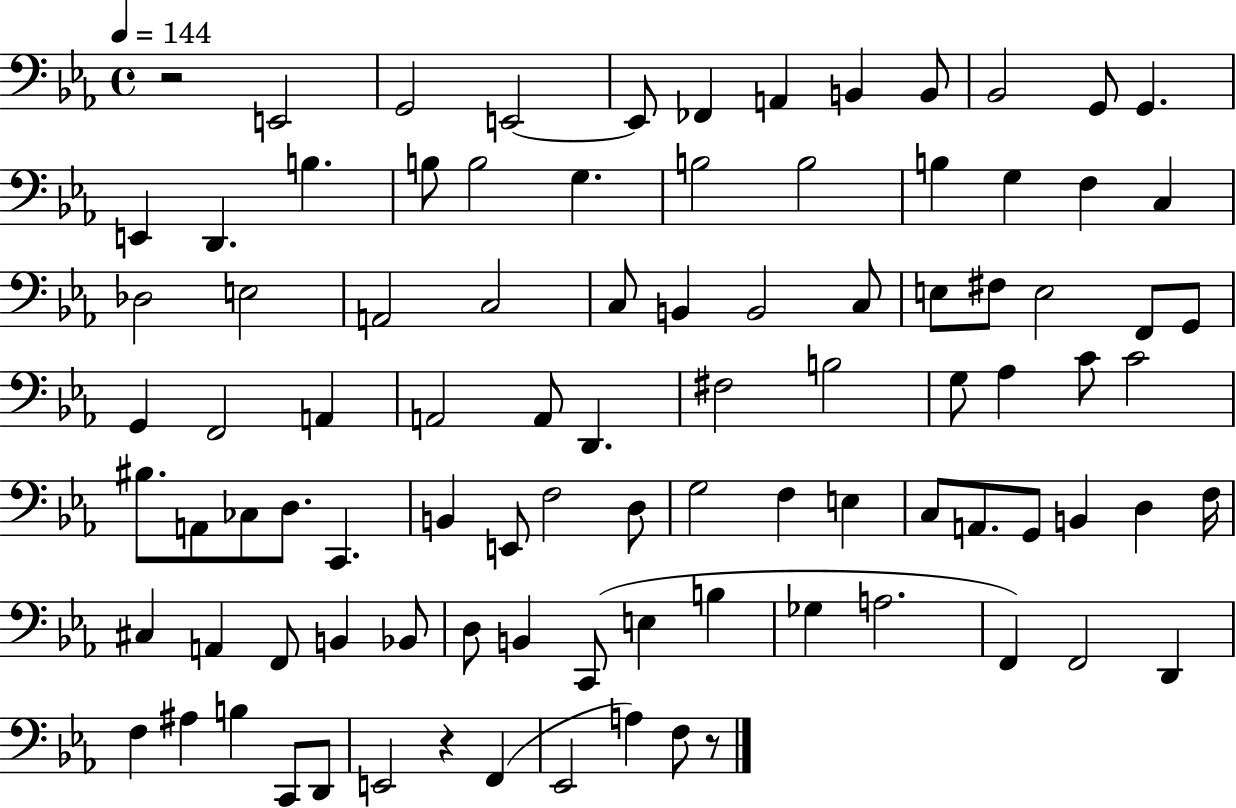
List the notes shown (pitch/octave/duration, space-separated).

R/h E2/h G2/h E2/h E2/e Fb2/q A2/q B2/q B2/e Bb2/h G2/e G2/q. E2/q D2/q. B3/q. B3/e B3/h G3/q. B3/h B3/h B3/q G3/q F3/q C3/q Db3/h E3/h A2/h C3/h C3/e B2/q B2/h C3/e E3/e F#3/e E3/h F2/e G2/e G2/q F2/h A2/q A2/h A2/e D2/q. F#3/h B3/h G3/e Ab3/q C4/e C4/h B#3/e. A2/e Cb3/e D3/e. C2/q. B2/q E2/e F3/h D3/e G3/h F3/q E3/q C3/e A2/e. G2/e B2/q D3/q F3/s C#3/q A2/q F2/e B2/q Bb2/e D3/e B2/q C2/e E3/q B3/q Gb3/q A3/h. F2/q F2/h D2/q F3/q A#3/q B3/q C2/e D2/e E2/h R/q F2/q Eb2/h A3/q F3/e R/e